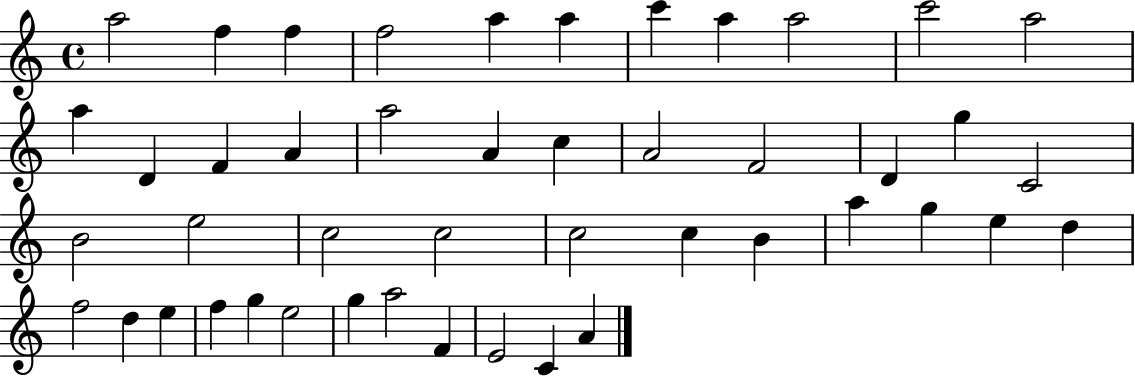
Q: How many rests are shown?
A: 0